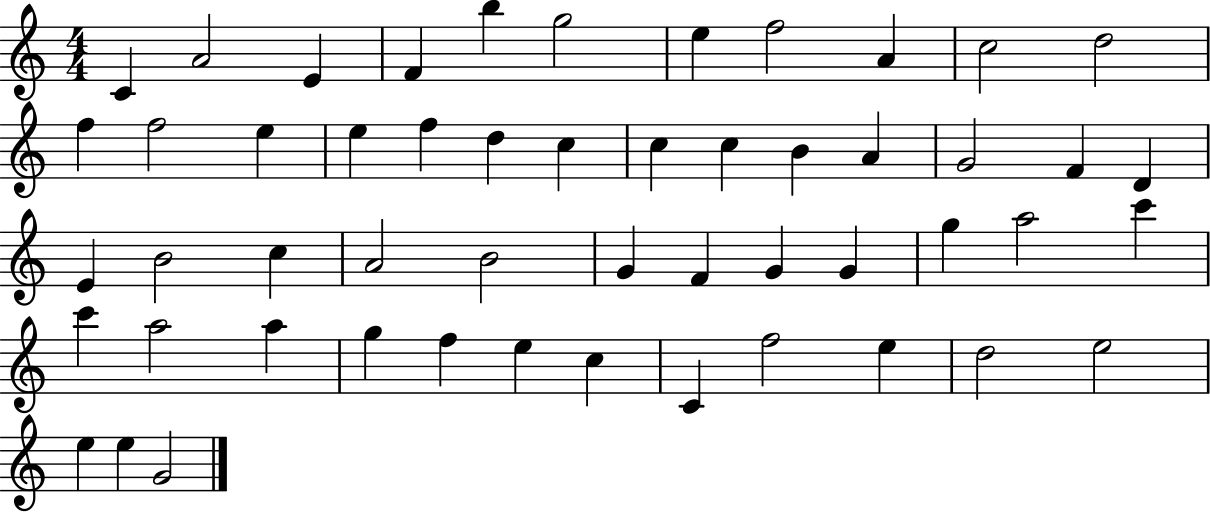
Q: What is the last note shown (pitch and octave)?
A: G4